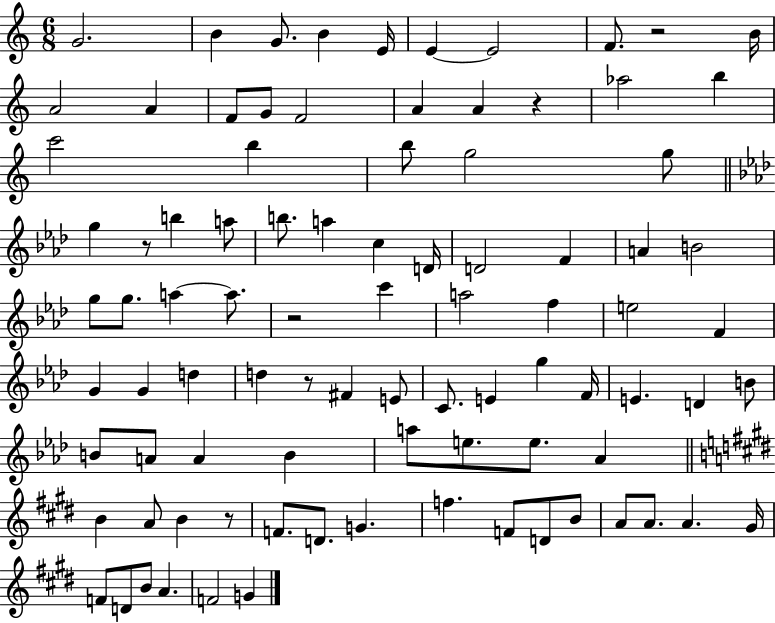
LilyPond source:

{
  \clef treble
  \numericTimeSignature
  \time 6/8
  \key c \major
  g'2. | b'4 g'8. b'4 e'16 | e'4~ e'2 | f'8. r2 b'16 | \break a'2 a'4 | f'8 g'8 f'2 | a'4 a'4 r4 | aes''2 b''4 | \break c'''2 b''4 | b''8 g''2 g''8 | \bar "||" \break \key f \minor g''4 r8 b''4 a''8 | b''8. a''4 c''4 d'16 | d'2 f'4 | a'4 b'2 | \break g''8 g''8. a''4~ a''8. | r2 c'''4 | a''2 f''4 | e''2 f'4 | \break g'4 g'4 d''4 | d''4 r8 fis'4 e'8 | c'8. e'4 g''4 f'16 | e'4. d'4 b'8 | \break b'8 a'8 a'4 b'4 | a''8 e''8. e''8. aes'4 | \bar "||" \break \key e \major b'4 a'8 b'4 r8 | f'8. d'8. g'4. | f''4. f'8 d'8 b'8 | a'8 a'8. a'4. gis'16 | \break f'8 d'8 b'8 a'4. | f'2 g'4 | \bar "|."
}